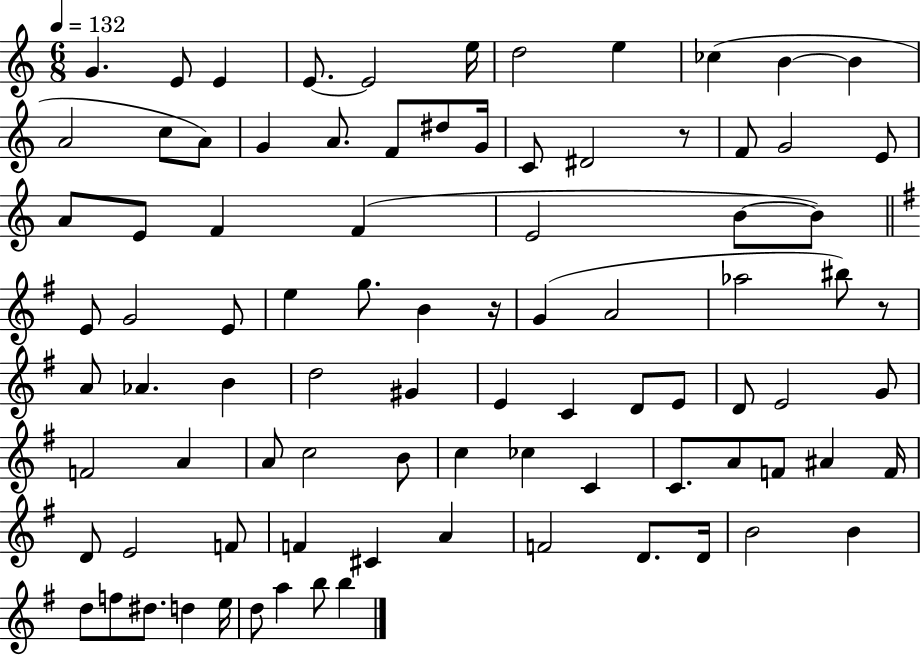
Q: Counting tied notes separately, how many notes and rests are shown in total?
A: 89